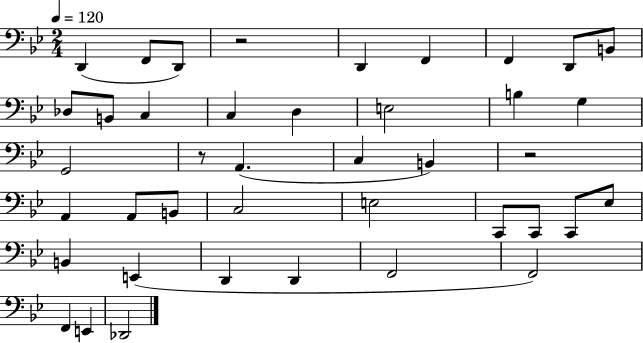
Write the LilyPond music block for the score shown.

{
  \clef bass
  \numericTimeSignature
  \time 2/4
  \key bes \major
  \tempo 4 = 120
  d,4( f,8 d,8) | r2 | d,4 f,4 | f,4 d,8 b,8 | \break des8 b,8 c4 | c4 d4 | e2 | b4 g4 | \break g,2 | r8 a,4.( | c4 b,4) | r2 | \break a,4 a,8 b,8 | c2 | e2 | c,8 c,8 c,8 ees8 | \break b,4 e,4( | d,4 d,4 | f,2 | f,2) | \break f,4 e,4 | des,2 | \bar "|."
}